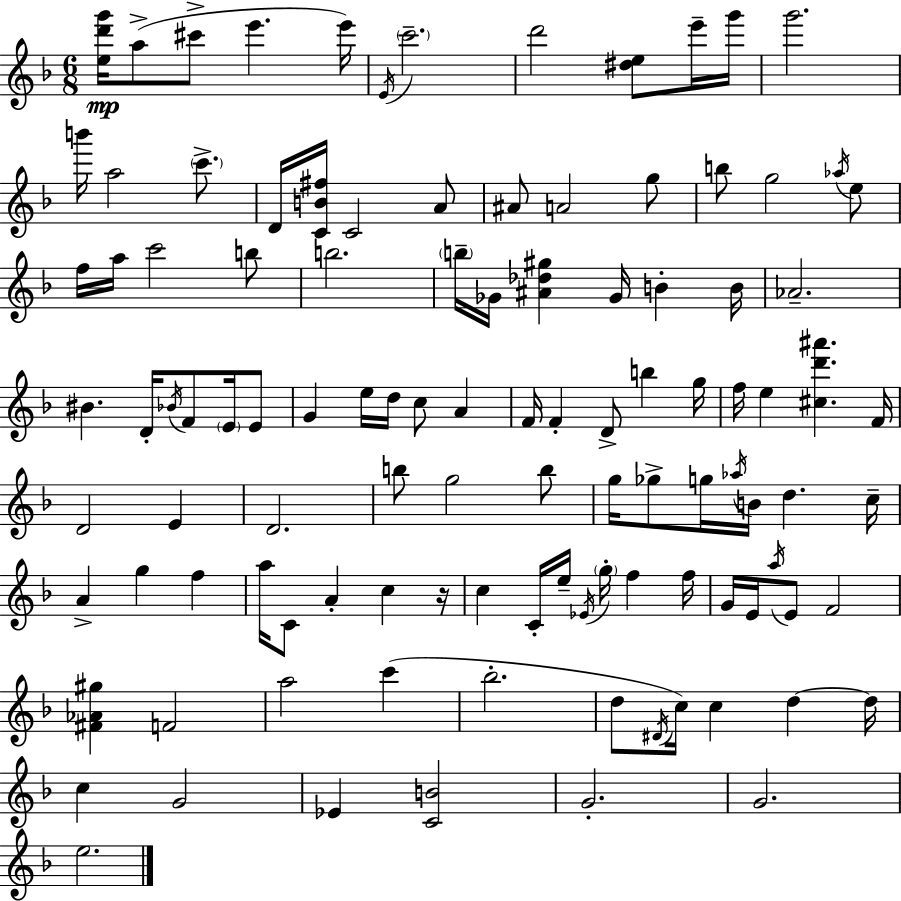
{
  \clef treble
  \numericTimeSignature
  \time 6/8
  \key f \major
  <e'' d''' g'''>16\mp a''8->( cis'''8-> e'''4. e'''16) | \acciaccatura { e'16 } \parenthesize c'''2.-- | d'''2 <dis'' e''>8 e'''16-- g'''16 | g'''2. | \break b'''16 a''2 \parenthesize c'''8.-> | d'16 <c' b' fis''>16 c'2 a'8 | ais'8 a'2 g''8 | b''8 g''2 \acciaccatura { aes''16 } e''8 | \break f''16 a''16 c'''2 b''8 | b''2. | \parenthesize b''16-- ges'16 <ais' des'' gis''>4 ges'16 b'4-. b'16 | aes'2.-- | \break bis'4. d'16-. \acciaccatura { bes'16 } f'8 \parenthesize e'16 e'8 | g'4 e''16 d''16 c''8 a'4 | f'16 f'4-. d'8-> b''4 g''16 | f''16 e''4 <cis'' d''' ais'''>4. f'16 | \break d'2 e'4 | d'2. | b''8 g''2 b''8 | g''16 ges''8-> g''16 \acciaccatura { aes''16 } b'16 d''4. c''16-- | \break a'4-> g''4 f''4 | a''16 c'8 a'4-. c''4 r16 | c''4 c'16-. e''16-- \acciaccatura { ees'16 } \parenthesize g''16-. f''4 f''16 | g'16 e'16 \acciaccatura { a''16 } e'8 f'2 | \break <fis' aes' gis''>4 f'2 | a''2 c'''4( | bes''2.-. | d''8 \acciaccatura { dis'16 }) c''16 c''4 d''4~ d''16 | \break c''4 g'2 | ees'4 <c' b'>2 | g'2.-. | g'2. | \break e''2. | \bar "|."
}